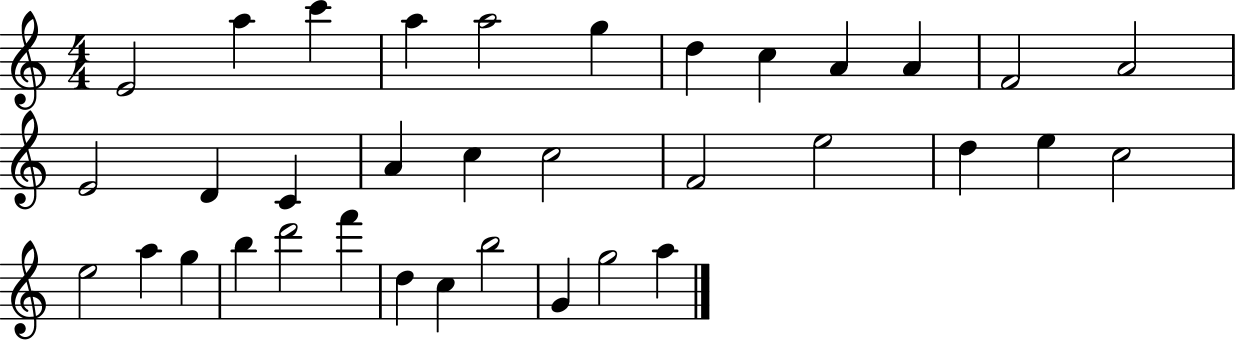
E4/h A5/q C6/q A5/q A5/h G5/q D5/q C5/q A4/q A4/q F4/h A4/h E4/h D4/q C4/q A4/q C5/q C5/h F4/h E5/h D5/q E5/q C5/h E5/h A5/q G5/q B5/q D6/h F6/q D5/q C5/q B5/h G4/q G5/h A5/q